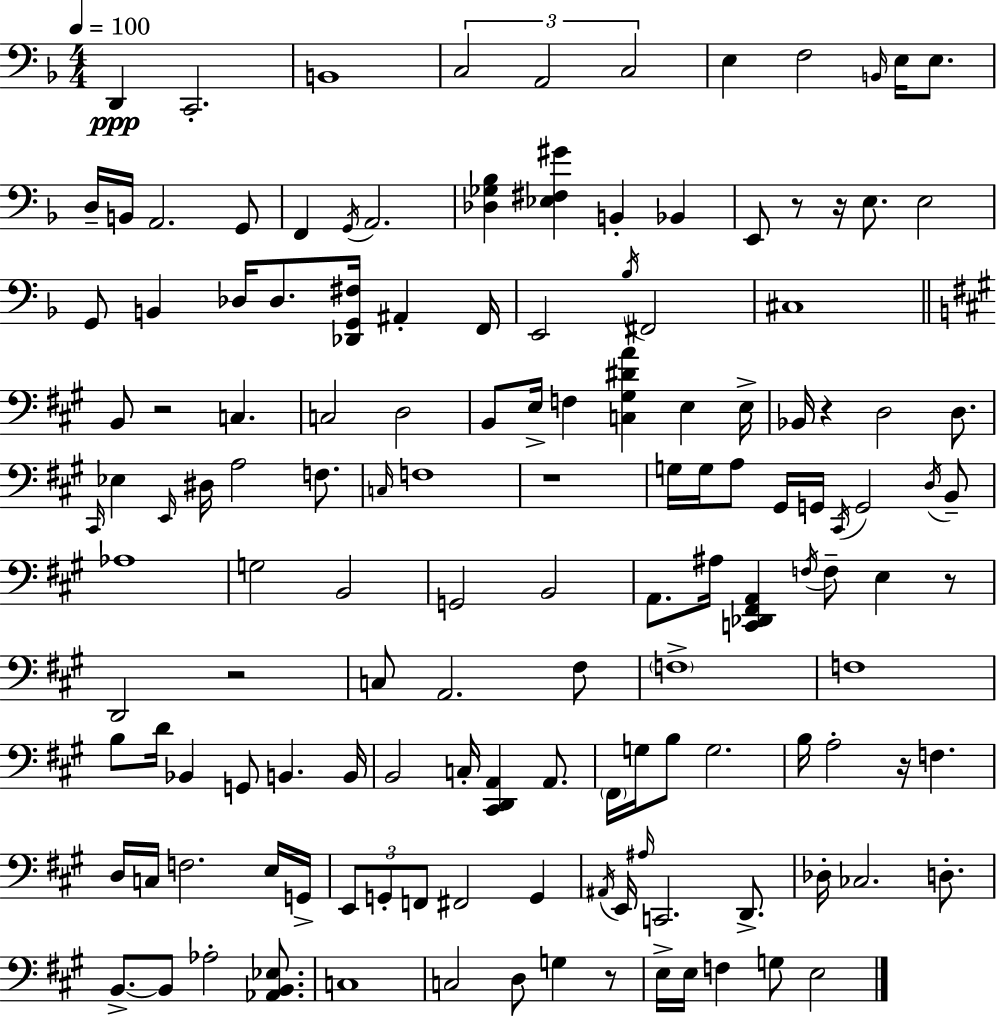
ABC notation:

X:1
T:
M:4/4
L:1/8
Q:1/4=100
K:Dm clef=bass
!ppp!D,,2 .C,,6 | =B,,8 | (3C,4 A,,4 C,4 | E,2 F,4 {=B,,/2} E,/2 E,3/2 |
!tenuto!D,/2 =B,,/2 A,,6 G,, | F,,2 {/G,,/2} A,,6 | [_D,_G,B,]2 [_E,^F,^G]2 .=B,,2 _B,,2 | E,, z z/2 E,3/2 E,4 |
G,, =B,,2 _D,/2 _D,3/2 [_D,,G,,^F,]/2 .^A,,2 =F,,/2 | E,,4 {/B,/2} ^F,,4 | ^C,8 ||
K:A clef=bass
B,, z4 =C,3 | =C,4 D,4 | B,, !accent!E,/2 =F,2 [=C,G,^DA]2 E,2 !accent!E,/2 | _B,,/2 z2 D,4 D,3/2 |
{C,,/2} _E,2 {=E,,/2} ^D,/2 A,4 =F,3/2 | {=C,/2} =F,8 | z8 | =G,/2 =G,/2 A, ^G,,/2 =G,,/2 {/C,,/2} =G,,4 {/D,/2} !tenuto!B,, |
_A,8 | =G,4 B,,4 | =G,,4 B,,4 | A,,3/2 ^A,/2 [=C,,_D,,F,,=A,,]2 {/=F,/2} !tenuto!=F, E,2 z |
D,,4 z4 | =C, A,,6 F, | !accent!=F,8 | =F,8 |
B, D/2 _B,,2 =G,, =B,,3 =B,,/2 | B,,4 .=C,/2 [^C,,D,,A,,]2 A,,3/2 | F,,/2 =G,/2 B, =G,6 | B,/2 .A,4 z/2 =F,3 |
D,/2 =C,/2 =F,6 E,/2 !accent!=G,,/2 | (3E,, .=G,, =F,, ^F,,4 =G,,2 | {/^A,,/2} E,,/2 {^A,/2} =C,,6 !accent!D,,3/2 | ._D,/2 _C,6 .=D,3/2 |
!accent!B,,3/2- B,, ._A,4 [_A,,B,,_E,]3/2 | =C,8 | =C,4 D, =G,2 z | !accent!E,/2 E,/2 =F,2 =G, E,4 |]